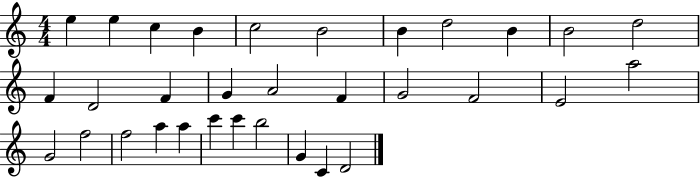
{
  \clef treble
  \numericTimeSignature
  \time 4/4
  \key c \major
  e''4 e''4 c''4 b'4 | c''2 b'2 | b'4 d''2 b'4 | b'2 d''2 | \break f'4 d'2 f'4 | g'4 a'2 f'4 | g'2 f'2 | e'2 a''2 | \break g'2 f''2 | f''2 a''4 a''4 | c'''4 c'''4 b''2 | g'4 c'4 d'2 | \break \bar "|."
}